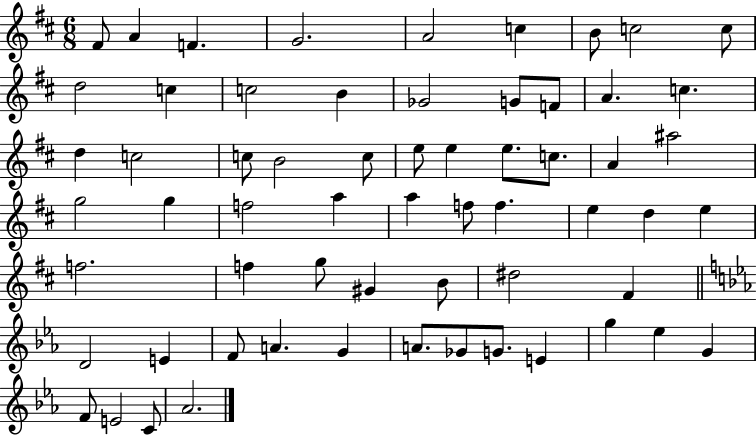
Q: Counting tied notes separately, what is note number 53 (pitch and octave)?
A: Gb4